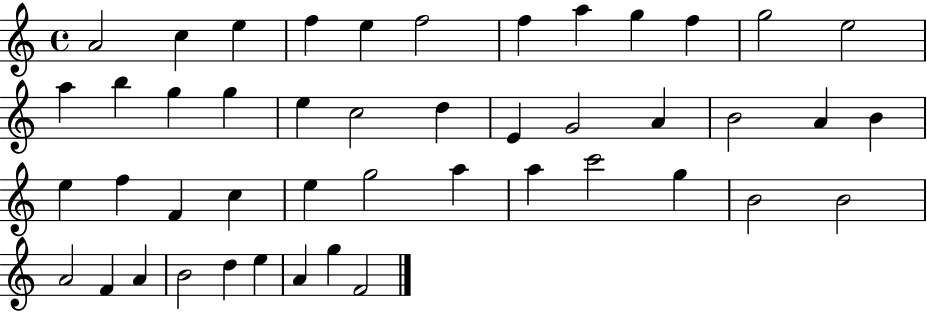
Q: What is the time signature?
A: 4/4